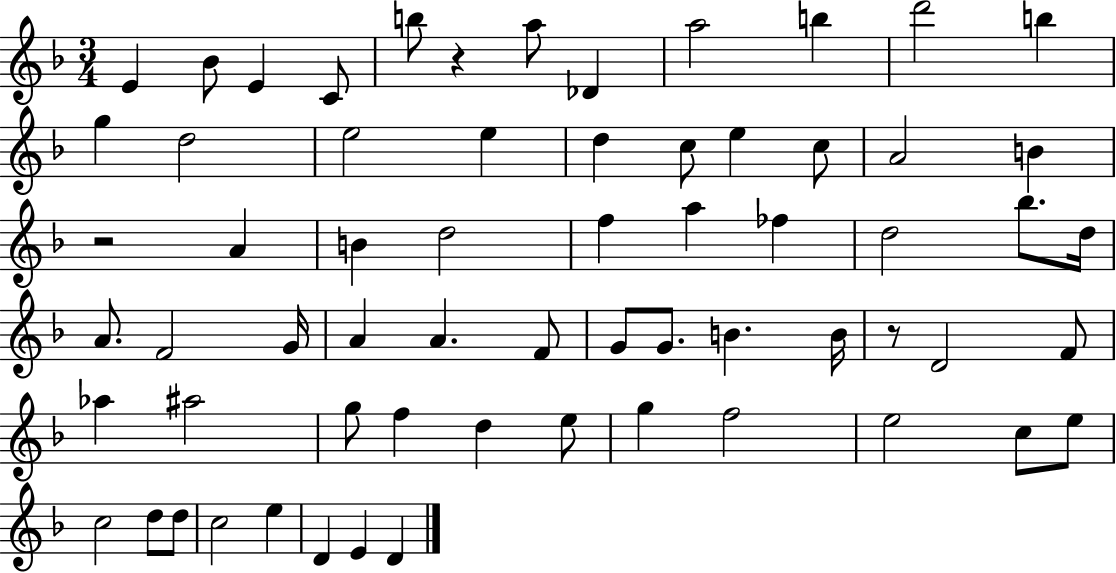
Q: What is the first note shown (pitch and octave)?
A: E4